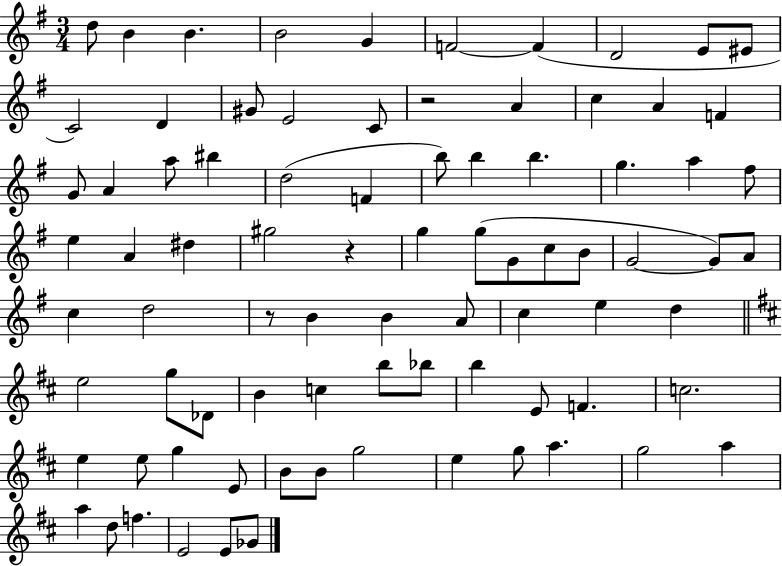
D5/e B4/q B4/q. B4/h G4/q F4/h F4/q D4/h E4/e E#4/e C4/h D4/q G#4/e E4/h C4/e R/h A4/q C5/q A4/q F4/q G4/e A4/q A5/e B#5/q D5/h F4/q B5/e B5/q B5/q. G5/q. A5/q F#5/e E5/q A4/q D#5/q G#5/h R/q G5/q G5/e G4/e C5/e B4/e G4/h G4/e A4/e C5/q D5/h R/e B4/q B4/q A4/e C5/q E5/q D5/q E5/h G5/e Db4/e B4/q C5/q B5/e Bb5/e B5/q E4/e F4/q. C5/h. E5/q E5/e G5/q E4/e B4/e B4/e G5/h E5/q G5/e A5/q. G5/h A5/q A5/q D5/e F5/q. E4/h E4/e Gb4/e